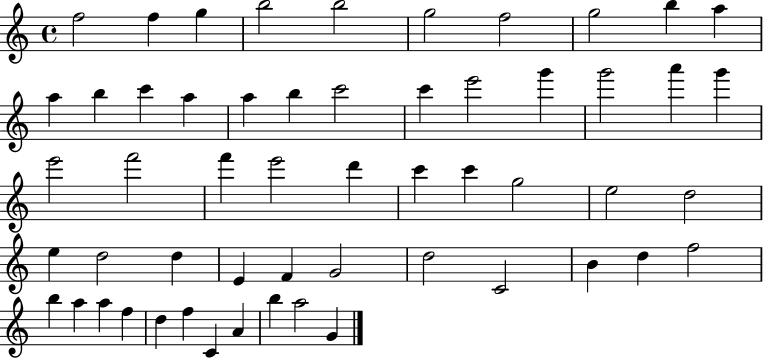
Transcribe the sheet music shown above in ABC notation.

X:1
T:
M:C
L:1/8
K:C
f4 f2 g2 | b4 b4 | g4 f4 | g4 b2 a2 |
a2 b2 c'2 a2 | a2 b2 c'4 | c'2 e'4 g'2 | g'4 a'2 g'2 |
e'4 f'4 | f'2 e'4 d'2 | c'2 c'2 g4 | e4 d4 |
e2 d4 d2 | E2 F2 G4 | d4 C4 | B2 d2 f4 |
b2 a2 a2 f2 | d2 f2 C2 A2 | b2 a4 G2 |]